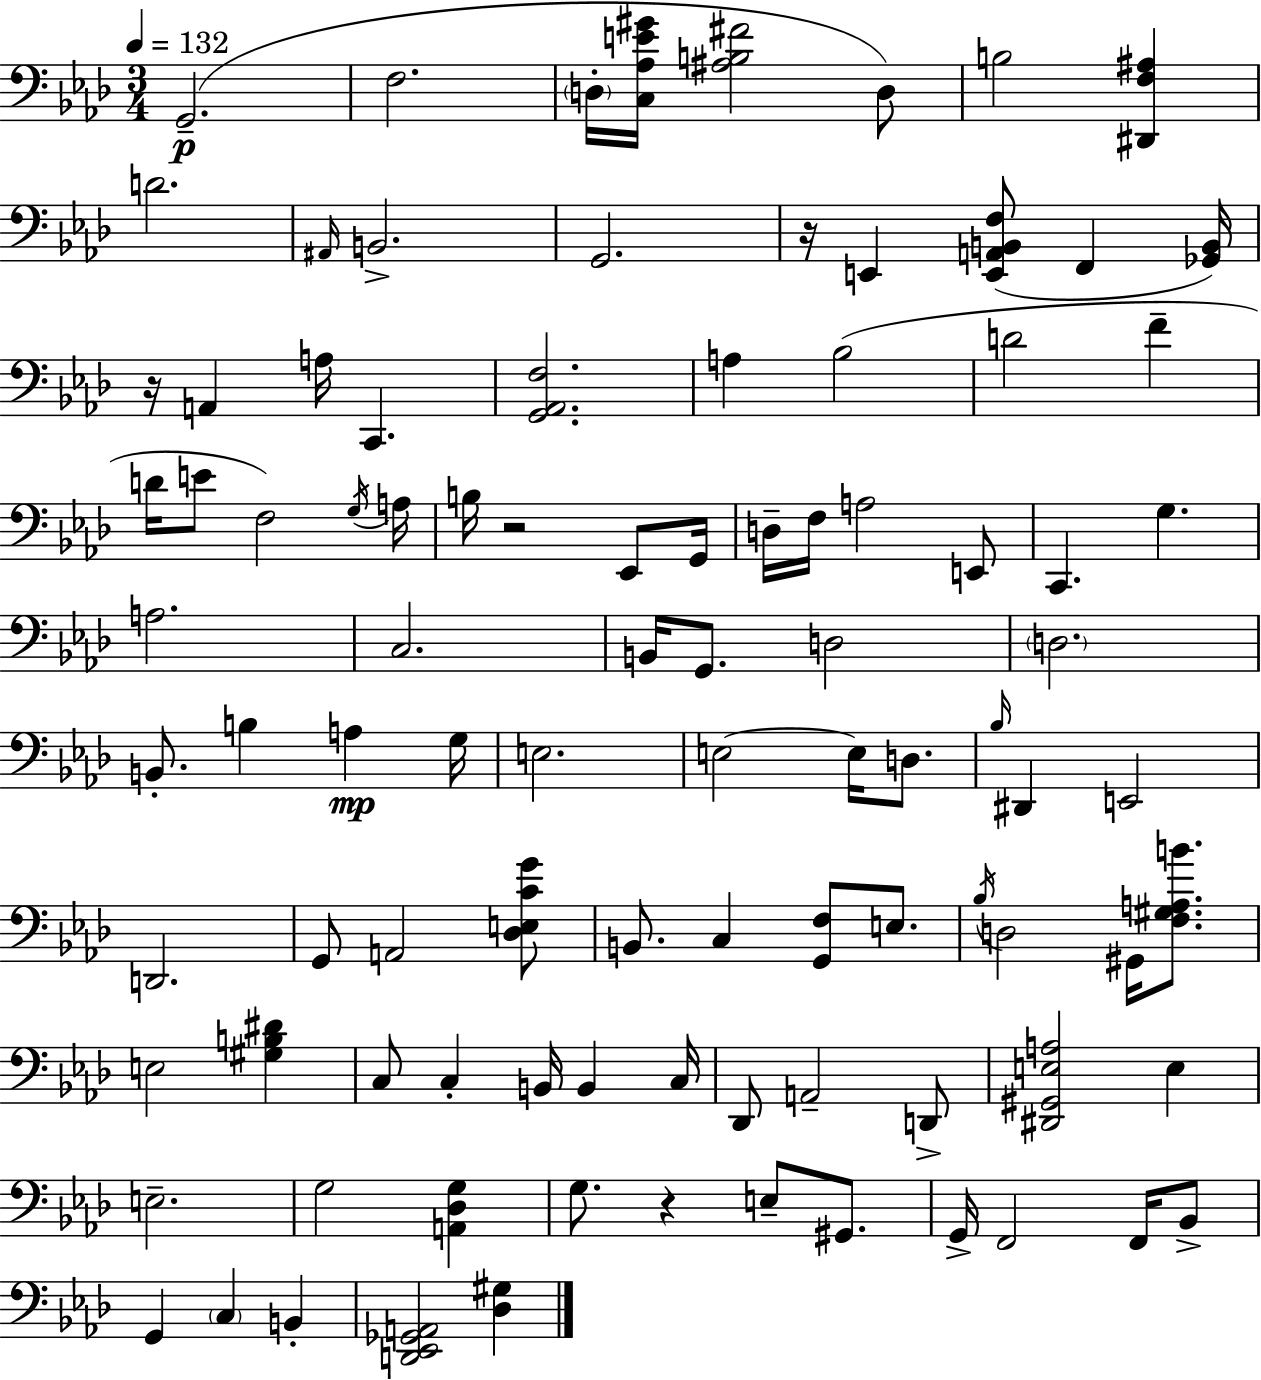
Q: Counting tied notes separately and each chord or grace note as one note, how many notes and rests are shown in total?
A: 98